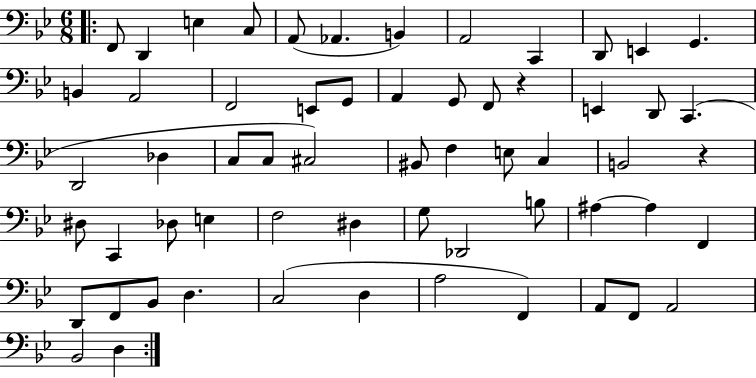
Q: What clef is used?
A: bass